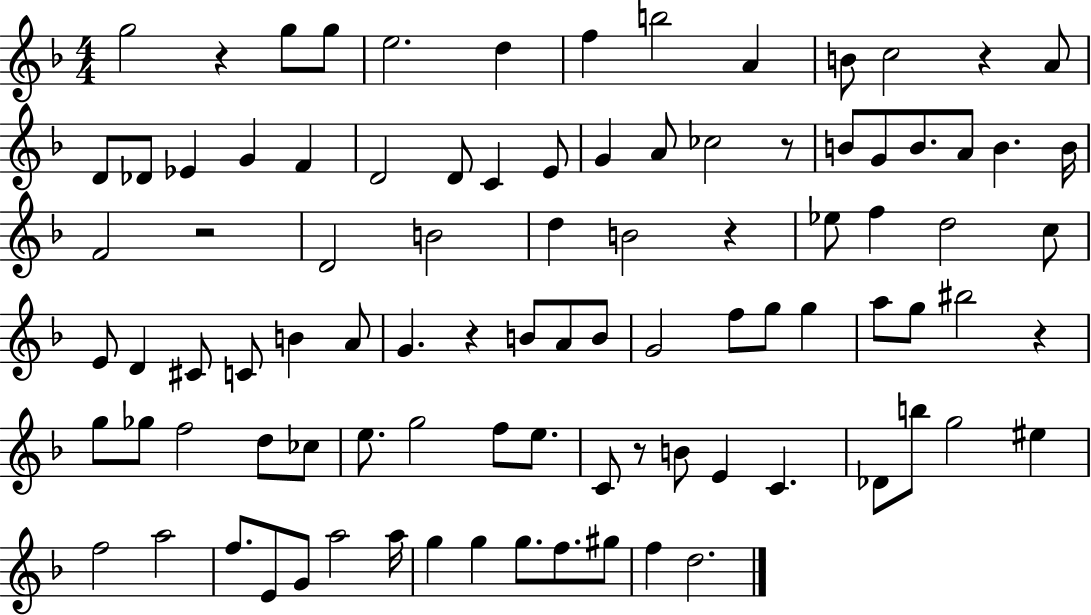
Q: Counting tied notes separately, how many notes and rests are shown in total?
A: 94